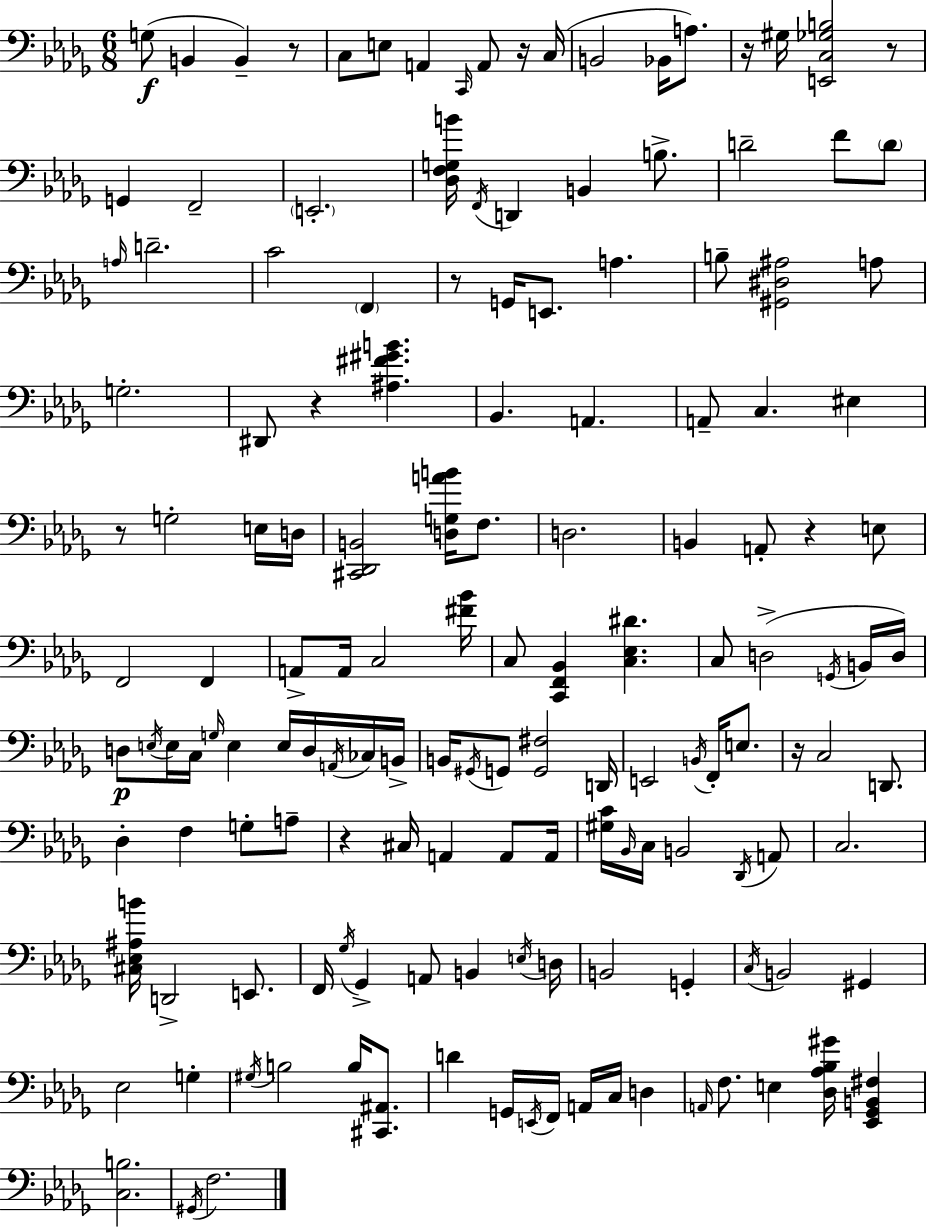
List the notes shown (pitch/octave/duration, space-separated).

G3/e B2/q B2/q R/e C3/e E3/e A2/q {C2/s} A2/e R/s C3/s B2/h Bb2/s A3/e. R/s G#3/s [E2,C3,Gb3,B3]/h R/e G2/q F2/h E2/h. [Db3,F3,G3,B4]/s {F2/s} D2/q B2/q B3/e. D4/h F4/e D4/e {A3/s} D4/h. C4/h F2/q R/e G2/s E2/e. A3/q. B3/e [G#2,D#3,A#3]/h A3/e G3/h. D#2/e R/q [A#3,F#4,G#4,B4]/q. Bb2/q. A2/q. A2/e C3/q. E#3/q R/e G3/h E3/s D3/s [C#2,Db2,B2]/h [D3,G3,A4,B4]/s F3/e. D3/h. B2/q A2/e R/q E3/e F2/h F2/q A2/e A2/s C3/h [F#4,Bb4]/s C3/e [C2,F2,Bb2]/q [C3,Eb3,D#4]/q. C3/e D3/h {G2/s} B2/s D3/s D3/e {E3/s} E3/s C3/s {G3/s} E3/q E3/s D3/s {A2/s} Cb3/s B2/s B2/s {G#2/s} G2/e [G2,F#3]/h D2/s E2/h {B2/s} F2/s E3/e. R/s C3/h D2/e. Db3/q F3/q G3/e A3/e R/q C#3/s A2/q A2/e A2/s [G#3,C4]/s {Bb2/s} C3/s B2/h {Db2/s} A2/e C3/h. [C#3,Eb3,A#3,B4]/s D2/h E2/e. F2/s {Gb3/s} Gb2/q A2/e B2/q {E3/s} D3/s B2/h G2/q {C3/s} B2/h G#2/q Eb3/h G3/q {G#3/s} B3/h B3/s [C#2,A#2]/e. D4/q G2/s {E2/s} F2/s A2/s C3/s D3/q {A2/s} F3/e. E3/q [Db3,Ab3,Bb3,G#4]/s [Eb2,Gb2,B2,F#3]/q [C3,B3]/h. {G#2/s} F3/h.